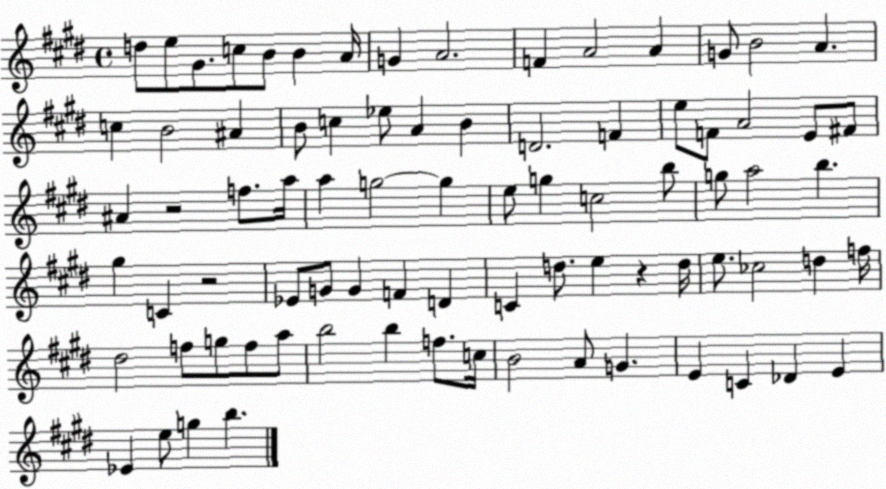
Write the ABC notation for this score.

X:1
T:
M:C
L:1/8
K:E
=d e G3/2 =c B B2 A/2 | =G2 A6 | =F2 A4 A2 | =G B4 A3 |
=c2 B4 ^A2 | B =c2 _e A2 B2 | =D6 =F2 | e =F A4 E ^F |
^A2 z4 =f3/2 =a/2 | a2 =g4- =g2 | e =g2 =c4 b | =g a4 b3 |
g2 =C2 z4 | _E =G =G2 =F2 =D2 | =C2 =d3/2 e2 z2 =d/2 | e3/2 _c4 =d2 =f/2 |
d4 =f =g =f a | b4 b2 =f3/2 =c/2 | B4 A =G3 | E2 =C2 _D2 E2 |
_E2 =e =g2 b3 |]